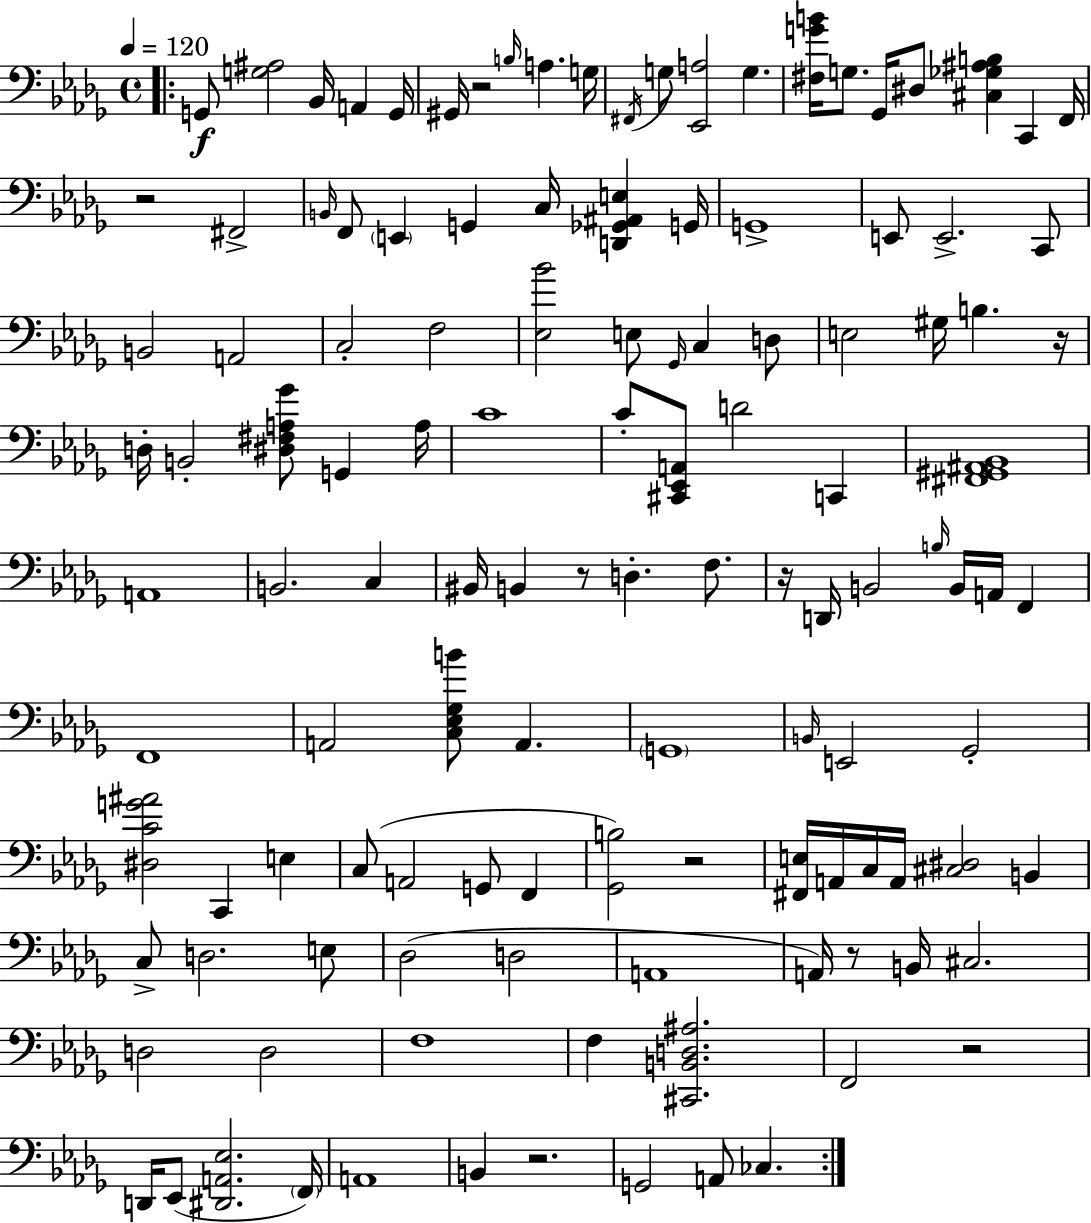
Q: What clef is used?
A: bass